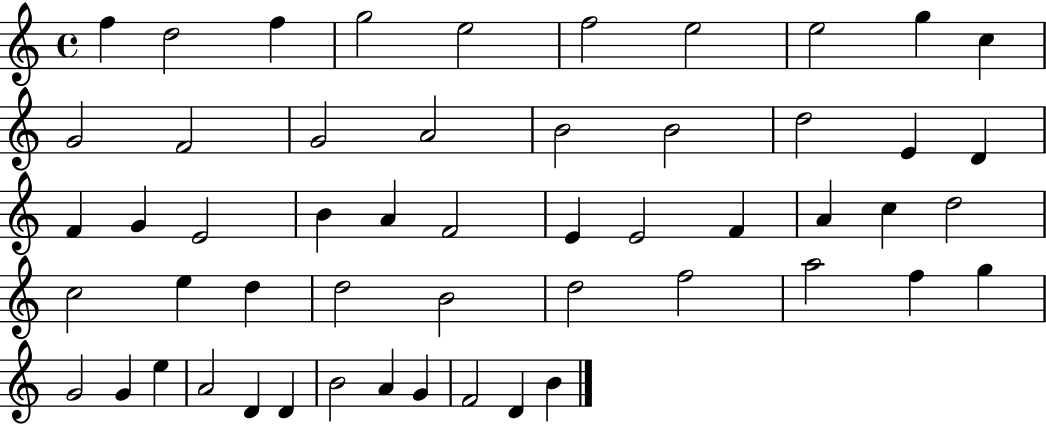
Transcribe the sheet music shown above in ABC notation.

X:1
T:
M:C
L:1/8
K:C
f2 d4 f2 | g4 e4 | f4 e4 | e4 g2 c2 |
G4 F4 | G4 A4 | B4 B4 | d4 E2 D2 |
F2 G2 E4 | B2 A2 F4 | E2 E4 F2 | A2 c2 d4 |
c4 e2 d2 | d4 B4 | d4 f4 | a4 f2 g2 |
G4 G2 e2 | A4 D2 D2 | B4 A2 G2 | F4 D2 B2 |]